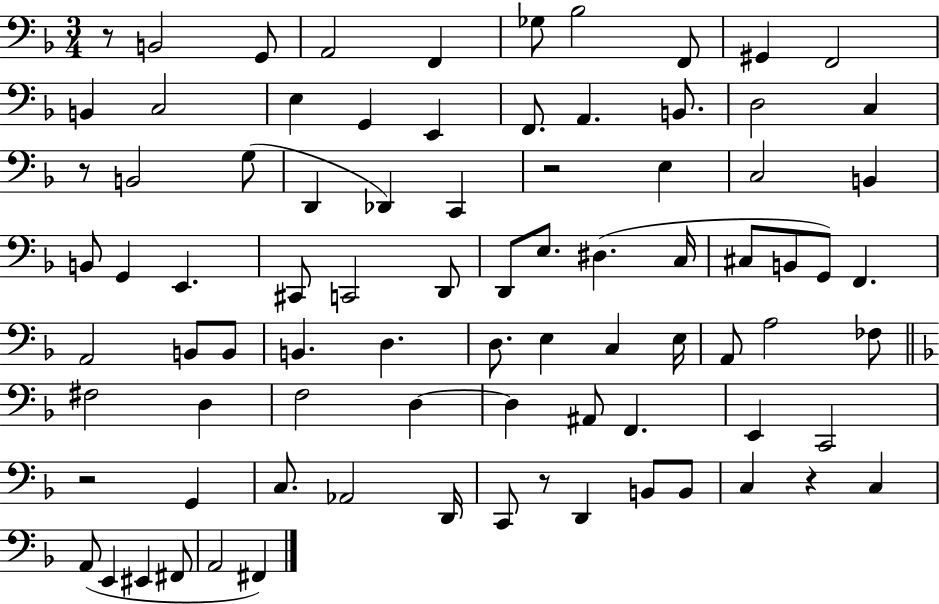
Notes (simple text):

R/e B2/h G2/e A2/h F2/q Gb3/e Bb3/h F2/e G#2/q F2/h B2/q C3/h E3/q G2/q E2/q F2/e. A2/q. B2/e. D3/h C3/q R/e B2/h G3/e D2/q Db2/q C2/q R/h E3/q C3/h B2/q B2/e G2/q E2/q. C#2/e C2/h D2/e D2/e E3/e. D#3/q. C3/s C#3/e B2/e G2/e F2/q. A2/h B2/e B2/e B2/q. D3/q. D3/e. E3/q C3/q E3/s A2/e A3/h Fb3/e F#3/h D3/q F3/h D3/q D3/q A#2/e F2/q. E2/q C2/h R/h G2/q C3/e. Ab2/h D2/s C2/e R/e D2/q B2/e B2/e C3/q R/q C3/q A2/e E2/q E#2/q F#2/e A2/h F#2/q